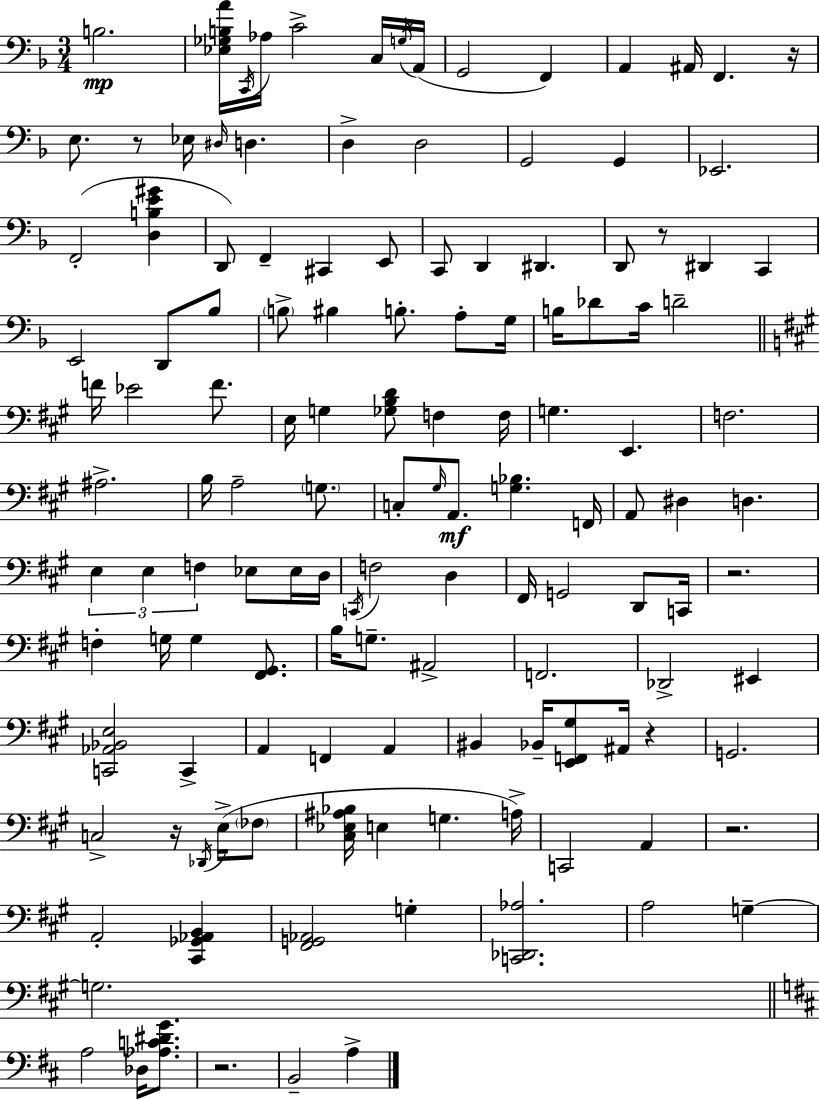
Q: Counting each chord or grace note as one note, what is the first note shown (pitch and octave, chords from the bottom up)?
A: B3